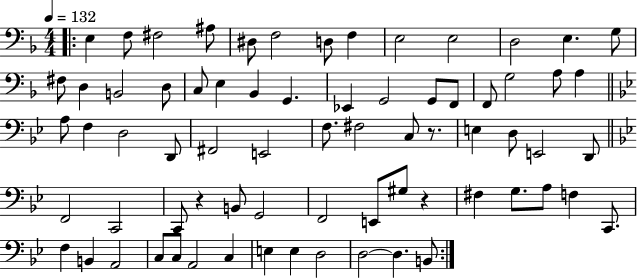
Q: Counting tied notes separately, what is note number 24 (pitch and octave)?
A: G2